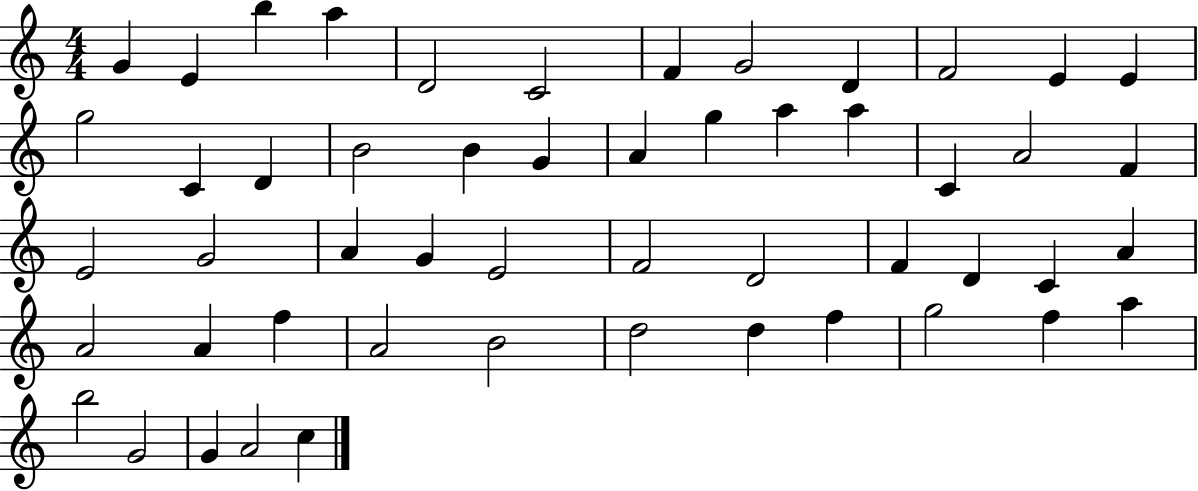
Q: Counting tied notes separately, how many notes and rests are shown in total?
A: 52